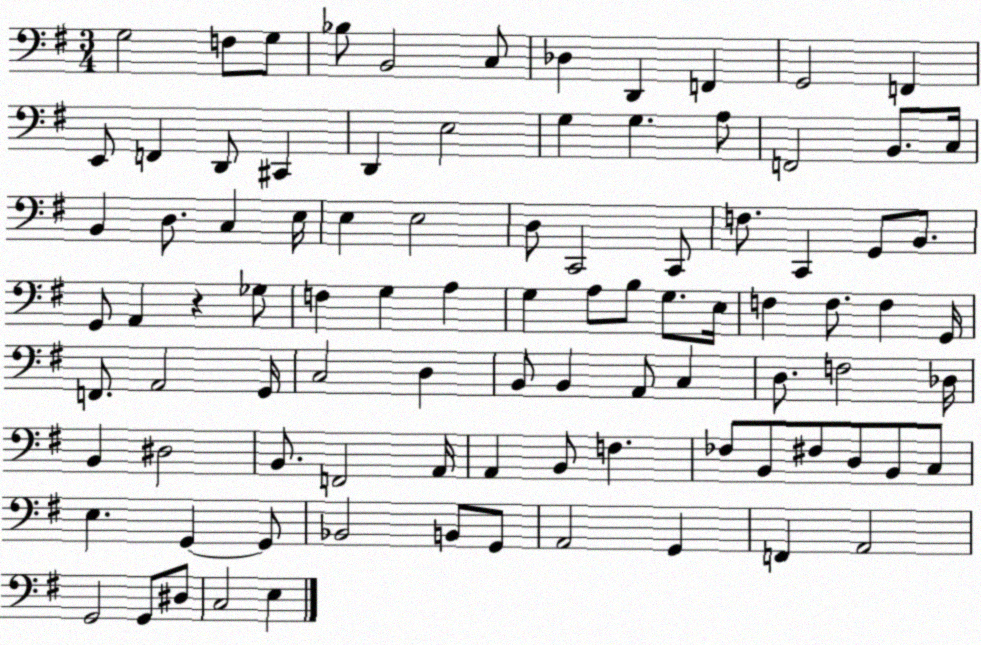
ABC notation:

X:1
T:
M:3/4
L:1/8
K:G clef=bass
G,4 =F, G, | _B, =B,,4 C, | _D,2 =D,,2 =F,,2 | G,,4 =F,,2 |
E,, =F,,2 D,, ^C,,2 | D,,2 E,4 | G,2 G,3 A, | =F,,4 B,,3/2 C,/2 |
B,,2 D,3/2 C,2 E,/2 | E,2 E,4 | D, C,,4 C,, | =F,3/2 C,,2 G,, B,,3/2 |
G,, A,,2 z2 _G, | =F,2 G,2 A,2 | G,2 A, B, G,3/2 E,/2 | =F,2 =F,3/2 =F,2 G,,/2 |
=F,,3/2 A,,4 G,,/2 | C,4 D,2 | B,, B,,2 A,, C,2 | D,3/2 =F,4 _D,/2 |
B,,2 ^D,4 | B,,3/2 =F,,4 A,,/2 | A,,2 B,, =F,3 | _F, B,, ^F, D, B,, C, |
E,3 G,,2- G,, | _B,,4 =B,, G,, | A,,4 G,,2 | =F,,2 A,,4 |
G,,4 G,, ^D, | C,4 E,2 |]